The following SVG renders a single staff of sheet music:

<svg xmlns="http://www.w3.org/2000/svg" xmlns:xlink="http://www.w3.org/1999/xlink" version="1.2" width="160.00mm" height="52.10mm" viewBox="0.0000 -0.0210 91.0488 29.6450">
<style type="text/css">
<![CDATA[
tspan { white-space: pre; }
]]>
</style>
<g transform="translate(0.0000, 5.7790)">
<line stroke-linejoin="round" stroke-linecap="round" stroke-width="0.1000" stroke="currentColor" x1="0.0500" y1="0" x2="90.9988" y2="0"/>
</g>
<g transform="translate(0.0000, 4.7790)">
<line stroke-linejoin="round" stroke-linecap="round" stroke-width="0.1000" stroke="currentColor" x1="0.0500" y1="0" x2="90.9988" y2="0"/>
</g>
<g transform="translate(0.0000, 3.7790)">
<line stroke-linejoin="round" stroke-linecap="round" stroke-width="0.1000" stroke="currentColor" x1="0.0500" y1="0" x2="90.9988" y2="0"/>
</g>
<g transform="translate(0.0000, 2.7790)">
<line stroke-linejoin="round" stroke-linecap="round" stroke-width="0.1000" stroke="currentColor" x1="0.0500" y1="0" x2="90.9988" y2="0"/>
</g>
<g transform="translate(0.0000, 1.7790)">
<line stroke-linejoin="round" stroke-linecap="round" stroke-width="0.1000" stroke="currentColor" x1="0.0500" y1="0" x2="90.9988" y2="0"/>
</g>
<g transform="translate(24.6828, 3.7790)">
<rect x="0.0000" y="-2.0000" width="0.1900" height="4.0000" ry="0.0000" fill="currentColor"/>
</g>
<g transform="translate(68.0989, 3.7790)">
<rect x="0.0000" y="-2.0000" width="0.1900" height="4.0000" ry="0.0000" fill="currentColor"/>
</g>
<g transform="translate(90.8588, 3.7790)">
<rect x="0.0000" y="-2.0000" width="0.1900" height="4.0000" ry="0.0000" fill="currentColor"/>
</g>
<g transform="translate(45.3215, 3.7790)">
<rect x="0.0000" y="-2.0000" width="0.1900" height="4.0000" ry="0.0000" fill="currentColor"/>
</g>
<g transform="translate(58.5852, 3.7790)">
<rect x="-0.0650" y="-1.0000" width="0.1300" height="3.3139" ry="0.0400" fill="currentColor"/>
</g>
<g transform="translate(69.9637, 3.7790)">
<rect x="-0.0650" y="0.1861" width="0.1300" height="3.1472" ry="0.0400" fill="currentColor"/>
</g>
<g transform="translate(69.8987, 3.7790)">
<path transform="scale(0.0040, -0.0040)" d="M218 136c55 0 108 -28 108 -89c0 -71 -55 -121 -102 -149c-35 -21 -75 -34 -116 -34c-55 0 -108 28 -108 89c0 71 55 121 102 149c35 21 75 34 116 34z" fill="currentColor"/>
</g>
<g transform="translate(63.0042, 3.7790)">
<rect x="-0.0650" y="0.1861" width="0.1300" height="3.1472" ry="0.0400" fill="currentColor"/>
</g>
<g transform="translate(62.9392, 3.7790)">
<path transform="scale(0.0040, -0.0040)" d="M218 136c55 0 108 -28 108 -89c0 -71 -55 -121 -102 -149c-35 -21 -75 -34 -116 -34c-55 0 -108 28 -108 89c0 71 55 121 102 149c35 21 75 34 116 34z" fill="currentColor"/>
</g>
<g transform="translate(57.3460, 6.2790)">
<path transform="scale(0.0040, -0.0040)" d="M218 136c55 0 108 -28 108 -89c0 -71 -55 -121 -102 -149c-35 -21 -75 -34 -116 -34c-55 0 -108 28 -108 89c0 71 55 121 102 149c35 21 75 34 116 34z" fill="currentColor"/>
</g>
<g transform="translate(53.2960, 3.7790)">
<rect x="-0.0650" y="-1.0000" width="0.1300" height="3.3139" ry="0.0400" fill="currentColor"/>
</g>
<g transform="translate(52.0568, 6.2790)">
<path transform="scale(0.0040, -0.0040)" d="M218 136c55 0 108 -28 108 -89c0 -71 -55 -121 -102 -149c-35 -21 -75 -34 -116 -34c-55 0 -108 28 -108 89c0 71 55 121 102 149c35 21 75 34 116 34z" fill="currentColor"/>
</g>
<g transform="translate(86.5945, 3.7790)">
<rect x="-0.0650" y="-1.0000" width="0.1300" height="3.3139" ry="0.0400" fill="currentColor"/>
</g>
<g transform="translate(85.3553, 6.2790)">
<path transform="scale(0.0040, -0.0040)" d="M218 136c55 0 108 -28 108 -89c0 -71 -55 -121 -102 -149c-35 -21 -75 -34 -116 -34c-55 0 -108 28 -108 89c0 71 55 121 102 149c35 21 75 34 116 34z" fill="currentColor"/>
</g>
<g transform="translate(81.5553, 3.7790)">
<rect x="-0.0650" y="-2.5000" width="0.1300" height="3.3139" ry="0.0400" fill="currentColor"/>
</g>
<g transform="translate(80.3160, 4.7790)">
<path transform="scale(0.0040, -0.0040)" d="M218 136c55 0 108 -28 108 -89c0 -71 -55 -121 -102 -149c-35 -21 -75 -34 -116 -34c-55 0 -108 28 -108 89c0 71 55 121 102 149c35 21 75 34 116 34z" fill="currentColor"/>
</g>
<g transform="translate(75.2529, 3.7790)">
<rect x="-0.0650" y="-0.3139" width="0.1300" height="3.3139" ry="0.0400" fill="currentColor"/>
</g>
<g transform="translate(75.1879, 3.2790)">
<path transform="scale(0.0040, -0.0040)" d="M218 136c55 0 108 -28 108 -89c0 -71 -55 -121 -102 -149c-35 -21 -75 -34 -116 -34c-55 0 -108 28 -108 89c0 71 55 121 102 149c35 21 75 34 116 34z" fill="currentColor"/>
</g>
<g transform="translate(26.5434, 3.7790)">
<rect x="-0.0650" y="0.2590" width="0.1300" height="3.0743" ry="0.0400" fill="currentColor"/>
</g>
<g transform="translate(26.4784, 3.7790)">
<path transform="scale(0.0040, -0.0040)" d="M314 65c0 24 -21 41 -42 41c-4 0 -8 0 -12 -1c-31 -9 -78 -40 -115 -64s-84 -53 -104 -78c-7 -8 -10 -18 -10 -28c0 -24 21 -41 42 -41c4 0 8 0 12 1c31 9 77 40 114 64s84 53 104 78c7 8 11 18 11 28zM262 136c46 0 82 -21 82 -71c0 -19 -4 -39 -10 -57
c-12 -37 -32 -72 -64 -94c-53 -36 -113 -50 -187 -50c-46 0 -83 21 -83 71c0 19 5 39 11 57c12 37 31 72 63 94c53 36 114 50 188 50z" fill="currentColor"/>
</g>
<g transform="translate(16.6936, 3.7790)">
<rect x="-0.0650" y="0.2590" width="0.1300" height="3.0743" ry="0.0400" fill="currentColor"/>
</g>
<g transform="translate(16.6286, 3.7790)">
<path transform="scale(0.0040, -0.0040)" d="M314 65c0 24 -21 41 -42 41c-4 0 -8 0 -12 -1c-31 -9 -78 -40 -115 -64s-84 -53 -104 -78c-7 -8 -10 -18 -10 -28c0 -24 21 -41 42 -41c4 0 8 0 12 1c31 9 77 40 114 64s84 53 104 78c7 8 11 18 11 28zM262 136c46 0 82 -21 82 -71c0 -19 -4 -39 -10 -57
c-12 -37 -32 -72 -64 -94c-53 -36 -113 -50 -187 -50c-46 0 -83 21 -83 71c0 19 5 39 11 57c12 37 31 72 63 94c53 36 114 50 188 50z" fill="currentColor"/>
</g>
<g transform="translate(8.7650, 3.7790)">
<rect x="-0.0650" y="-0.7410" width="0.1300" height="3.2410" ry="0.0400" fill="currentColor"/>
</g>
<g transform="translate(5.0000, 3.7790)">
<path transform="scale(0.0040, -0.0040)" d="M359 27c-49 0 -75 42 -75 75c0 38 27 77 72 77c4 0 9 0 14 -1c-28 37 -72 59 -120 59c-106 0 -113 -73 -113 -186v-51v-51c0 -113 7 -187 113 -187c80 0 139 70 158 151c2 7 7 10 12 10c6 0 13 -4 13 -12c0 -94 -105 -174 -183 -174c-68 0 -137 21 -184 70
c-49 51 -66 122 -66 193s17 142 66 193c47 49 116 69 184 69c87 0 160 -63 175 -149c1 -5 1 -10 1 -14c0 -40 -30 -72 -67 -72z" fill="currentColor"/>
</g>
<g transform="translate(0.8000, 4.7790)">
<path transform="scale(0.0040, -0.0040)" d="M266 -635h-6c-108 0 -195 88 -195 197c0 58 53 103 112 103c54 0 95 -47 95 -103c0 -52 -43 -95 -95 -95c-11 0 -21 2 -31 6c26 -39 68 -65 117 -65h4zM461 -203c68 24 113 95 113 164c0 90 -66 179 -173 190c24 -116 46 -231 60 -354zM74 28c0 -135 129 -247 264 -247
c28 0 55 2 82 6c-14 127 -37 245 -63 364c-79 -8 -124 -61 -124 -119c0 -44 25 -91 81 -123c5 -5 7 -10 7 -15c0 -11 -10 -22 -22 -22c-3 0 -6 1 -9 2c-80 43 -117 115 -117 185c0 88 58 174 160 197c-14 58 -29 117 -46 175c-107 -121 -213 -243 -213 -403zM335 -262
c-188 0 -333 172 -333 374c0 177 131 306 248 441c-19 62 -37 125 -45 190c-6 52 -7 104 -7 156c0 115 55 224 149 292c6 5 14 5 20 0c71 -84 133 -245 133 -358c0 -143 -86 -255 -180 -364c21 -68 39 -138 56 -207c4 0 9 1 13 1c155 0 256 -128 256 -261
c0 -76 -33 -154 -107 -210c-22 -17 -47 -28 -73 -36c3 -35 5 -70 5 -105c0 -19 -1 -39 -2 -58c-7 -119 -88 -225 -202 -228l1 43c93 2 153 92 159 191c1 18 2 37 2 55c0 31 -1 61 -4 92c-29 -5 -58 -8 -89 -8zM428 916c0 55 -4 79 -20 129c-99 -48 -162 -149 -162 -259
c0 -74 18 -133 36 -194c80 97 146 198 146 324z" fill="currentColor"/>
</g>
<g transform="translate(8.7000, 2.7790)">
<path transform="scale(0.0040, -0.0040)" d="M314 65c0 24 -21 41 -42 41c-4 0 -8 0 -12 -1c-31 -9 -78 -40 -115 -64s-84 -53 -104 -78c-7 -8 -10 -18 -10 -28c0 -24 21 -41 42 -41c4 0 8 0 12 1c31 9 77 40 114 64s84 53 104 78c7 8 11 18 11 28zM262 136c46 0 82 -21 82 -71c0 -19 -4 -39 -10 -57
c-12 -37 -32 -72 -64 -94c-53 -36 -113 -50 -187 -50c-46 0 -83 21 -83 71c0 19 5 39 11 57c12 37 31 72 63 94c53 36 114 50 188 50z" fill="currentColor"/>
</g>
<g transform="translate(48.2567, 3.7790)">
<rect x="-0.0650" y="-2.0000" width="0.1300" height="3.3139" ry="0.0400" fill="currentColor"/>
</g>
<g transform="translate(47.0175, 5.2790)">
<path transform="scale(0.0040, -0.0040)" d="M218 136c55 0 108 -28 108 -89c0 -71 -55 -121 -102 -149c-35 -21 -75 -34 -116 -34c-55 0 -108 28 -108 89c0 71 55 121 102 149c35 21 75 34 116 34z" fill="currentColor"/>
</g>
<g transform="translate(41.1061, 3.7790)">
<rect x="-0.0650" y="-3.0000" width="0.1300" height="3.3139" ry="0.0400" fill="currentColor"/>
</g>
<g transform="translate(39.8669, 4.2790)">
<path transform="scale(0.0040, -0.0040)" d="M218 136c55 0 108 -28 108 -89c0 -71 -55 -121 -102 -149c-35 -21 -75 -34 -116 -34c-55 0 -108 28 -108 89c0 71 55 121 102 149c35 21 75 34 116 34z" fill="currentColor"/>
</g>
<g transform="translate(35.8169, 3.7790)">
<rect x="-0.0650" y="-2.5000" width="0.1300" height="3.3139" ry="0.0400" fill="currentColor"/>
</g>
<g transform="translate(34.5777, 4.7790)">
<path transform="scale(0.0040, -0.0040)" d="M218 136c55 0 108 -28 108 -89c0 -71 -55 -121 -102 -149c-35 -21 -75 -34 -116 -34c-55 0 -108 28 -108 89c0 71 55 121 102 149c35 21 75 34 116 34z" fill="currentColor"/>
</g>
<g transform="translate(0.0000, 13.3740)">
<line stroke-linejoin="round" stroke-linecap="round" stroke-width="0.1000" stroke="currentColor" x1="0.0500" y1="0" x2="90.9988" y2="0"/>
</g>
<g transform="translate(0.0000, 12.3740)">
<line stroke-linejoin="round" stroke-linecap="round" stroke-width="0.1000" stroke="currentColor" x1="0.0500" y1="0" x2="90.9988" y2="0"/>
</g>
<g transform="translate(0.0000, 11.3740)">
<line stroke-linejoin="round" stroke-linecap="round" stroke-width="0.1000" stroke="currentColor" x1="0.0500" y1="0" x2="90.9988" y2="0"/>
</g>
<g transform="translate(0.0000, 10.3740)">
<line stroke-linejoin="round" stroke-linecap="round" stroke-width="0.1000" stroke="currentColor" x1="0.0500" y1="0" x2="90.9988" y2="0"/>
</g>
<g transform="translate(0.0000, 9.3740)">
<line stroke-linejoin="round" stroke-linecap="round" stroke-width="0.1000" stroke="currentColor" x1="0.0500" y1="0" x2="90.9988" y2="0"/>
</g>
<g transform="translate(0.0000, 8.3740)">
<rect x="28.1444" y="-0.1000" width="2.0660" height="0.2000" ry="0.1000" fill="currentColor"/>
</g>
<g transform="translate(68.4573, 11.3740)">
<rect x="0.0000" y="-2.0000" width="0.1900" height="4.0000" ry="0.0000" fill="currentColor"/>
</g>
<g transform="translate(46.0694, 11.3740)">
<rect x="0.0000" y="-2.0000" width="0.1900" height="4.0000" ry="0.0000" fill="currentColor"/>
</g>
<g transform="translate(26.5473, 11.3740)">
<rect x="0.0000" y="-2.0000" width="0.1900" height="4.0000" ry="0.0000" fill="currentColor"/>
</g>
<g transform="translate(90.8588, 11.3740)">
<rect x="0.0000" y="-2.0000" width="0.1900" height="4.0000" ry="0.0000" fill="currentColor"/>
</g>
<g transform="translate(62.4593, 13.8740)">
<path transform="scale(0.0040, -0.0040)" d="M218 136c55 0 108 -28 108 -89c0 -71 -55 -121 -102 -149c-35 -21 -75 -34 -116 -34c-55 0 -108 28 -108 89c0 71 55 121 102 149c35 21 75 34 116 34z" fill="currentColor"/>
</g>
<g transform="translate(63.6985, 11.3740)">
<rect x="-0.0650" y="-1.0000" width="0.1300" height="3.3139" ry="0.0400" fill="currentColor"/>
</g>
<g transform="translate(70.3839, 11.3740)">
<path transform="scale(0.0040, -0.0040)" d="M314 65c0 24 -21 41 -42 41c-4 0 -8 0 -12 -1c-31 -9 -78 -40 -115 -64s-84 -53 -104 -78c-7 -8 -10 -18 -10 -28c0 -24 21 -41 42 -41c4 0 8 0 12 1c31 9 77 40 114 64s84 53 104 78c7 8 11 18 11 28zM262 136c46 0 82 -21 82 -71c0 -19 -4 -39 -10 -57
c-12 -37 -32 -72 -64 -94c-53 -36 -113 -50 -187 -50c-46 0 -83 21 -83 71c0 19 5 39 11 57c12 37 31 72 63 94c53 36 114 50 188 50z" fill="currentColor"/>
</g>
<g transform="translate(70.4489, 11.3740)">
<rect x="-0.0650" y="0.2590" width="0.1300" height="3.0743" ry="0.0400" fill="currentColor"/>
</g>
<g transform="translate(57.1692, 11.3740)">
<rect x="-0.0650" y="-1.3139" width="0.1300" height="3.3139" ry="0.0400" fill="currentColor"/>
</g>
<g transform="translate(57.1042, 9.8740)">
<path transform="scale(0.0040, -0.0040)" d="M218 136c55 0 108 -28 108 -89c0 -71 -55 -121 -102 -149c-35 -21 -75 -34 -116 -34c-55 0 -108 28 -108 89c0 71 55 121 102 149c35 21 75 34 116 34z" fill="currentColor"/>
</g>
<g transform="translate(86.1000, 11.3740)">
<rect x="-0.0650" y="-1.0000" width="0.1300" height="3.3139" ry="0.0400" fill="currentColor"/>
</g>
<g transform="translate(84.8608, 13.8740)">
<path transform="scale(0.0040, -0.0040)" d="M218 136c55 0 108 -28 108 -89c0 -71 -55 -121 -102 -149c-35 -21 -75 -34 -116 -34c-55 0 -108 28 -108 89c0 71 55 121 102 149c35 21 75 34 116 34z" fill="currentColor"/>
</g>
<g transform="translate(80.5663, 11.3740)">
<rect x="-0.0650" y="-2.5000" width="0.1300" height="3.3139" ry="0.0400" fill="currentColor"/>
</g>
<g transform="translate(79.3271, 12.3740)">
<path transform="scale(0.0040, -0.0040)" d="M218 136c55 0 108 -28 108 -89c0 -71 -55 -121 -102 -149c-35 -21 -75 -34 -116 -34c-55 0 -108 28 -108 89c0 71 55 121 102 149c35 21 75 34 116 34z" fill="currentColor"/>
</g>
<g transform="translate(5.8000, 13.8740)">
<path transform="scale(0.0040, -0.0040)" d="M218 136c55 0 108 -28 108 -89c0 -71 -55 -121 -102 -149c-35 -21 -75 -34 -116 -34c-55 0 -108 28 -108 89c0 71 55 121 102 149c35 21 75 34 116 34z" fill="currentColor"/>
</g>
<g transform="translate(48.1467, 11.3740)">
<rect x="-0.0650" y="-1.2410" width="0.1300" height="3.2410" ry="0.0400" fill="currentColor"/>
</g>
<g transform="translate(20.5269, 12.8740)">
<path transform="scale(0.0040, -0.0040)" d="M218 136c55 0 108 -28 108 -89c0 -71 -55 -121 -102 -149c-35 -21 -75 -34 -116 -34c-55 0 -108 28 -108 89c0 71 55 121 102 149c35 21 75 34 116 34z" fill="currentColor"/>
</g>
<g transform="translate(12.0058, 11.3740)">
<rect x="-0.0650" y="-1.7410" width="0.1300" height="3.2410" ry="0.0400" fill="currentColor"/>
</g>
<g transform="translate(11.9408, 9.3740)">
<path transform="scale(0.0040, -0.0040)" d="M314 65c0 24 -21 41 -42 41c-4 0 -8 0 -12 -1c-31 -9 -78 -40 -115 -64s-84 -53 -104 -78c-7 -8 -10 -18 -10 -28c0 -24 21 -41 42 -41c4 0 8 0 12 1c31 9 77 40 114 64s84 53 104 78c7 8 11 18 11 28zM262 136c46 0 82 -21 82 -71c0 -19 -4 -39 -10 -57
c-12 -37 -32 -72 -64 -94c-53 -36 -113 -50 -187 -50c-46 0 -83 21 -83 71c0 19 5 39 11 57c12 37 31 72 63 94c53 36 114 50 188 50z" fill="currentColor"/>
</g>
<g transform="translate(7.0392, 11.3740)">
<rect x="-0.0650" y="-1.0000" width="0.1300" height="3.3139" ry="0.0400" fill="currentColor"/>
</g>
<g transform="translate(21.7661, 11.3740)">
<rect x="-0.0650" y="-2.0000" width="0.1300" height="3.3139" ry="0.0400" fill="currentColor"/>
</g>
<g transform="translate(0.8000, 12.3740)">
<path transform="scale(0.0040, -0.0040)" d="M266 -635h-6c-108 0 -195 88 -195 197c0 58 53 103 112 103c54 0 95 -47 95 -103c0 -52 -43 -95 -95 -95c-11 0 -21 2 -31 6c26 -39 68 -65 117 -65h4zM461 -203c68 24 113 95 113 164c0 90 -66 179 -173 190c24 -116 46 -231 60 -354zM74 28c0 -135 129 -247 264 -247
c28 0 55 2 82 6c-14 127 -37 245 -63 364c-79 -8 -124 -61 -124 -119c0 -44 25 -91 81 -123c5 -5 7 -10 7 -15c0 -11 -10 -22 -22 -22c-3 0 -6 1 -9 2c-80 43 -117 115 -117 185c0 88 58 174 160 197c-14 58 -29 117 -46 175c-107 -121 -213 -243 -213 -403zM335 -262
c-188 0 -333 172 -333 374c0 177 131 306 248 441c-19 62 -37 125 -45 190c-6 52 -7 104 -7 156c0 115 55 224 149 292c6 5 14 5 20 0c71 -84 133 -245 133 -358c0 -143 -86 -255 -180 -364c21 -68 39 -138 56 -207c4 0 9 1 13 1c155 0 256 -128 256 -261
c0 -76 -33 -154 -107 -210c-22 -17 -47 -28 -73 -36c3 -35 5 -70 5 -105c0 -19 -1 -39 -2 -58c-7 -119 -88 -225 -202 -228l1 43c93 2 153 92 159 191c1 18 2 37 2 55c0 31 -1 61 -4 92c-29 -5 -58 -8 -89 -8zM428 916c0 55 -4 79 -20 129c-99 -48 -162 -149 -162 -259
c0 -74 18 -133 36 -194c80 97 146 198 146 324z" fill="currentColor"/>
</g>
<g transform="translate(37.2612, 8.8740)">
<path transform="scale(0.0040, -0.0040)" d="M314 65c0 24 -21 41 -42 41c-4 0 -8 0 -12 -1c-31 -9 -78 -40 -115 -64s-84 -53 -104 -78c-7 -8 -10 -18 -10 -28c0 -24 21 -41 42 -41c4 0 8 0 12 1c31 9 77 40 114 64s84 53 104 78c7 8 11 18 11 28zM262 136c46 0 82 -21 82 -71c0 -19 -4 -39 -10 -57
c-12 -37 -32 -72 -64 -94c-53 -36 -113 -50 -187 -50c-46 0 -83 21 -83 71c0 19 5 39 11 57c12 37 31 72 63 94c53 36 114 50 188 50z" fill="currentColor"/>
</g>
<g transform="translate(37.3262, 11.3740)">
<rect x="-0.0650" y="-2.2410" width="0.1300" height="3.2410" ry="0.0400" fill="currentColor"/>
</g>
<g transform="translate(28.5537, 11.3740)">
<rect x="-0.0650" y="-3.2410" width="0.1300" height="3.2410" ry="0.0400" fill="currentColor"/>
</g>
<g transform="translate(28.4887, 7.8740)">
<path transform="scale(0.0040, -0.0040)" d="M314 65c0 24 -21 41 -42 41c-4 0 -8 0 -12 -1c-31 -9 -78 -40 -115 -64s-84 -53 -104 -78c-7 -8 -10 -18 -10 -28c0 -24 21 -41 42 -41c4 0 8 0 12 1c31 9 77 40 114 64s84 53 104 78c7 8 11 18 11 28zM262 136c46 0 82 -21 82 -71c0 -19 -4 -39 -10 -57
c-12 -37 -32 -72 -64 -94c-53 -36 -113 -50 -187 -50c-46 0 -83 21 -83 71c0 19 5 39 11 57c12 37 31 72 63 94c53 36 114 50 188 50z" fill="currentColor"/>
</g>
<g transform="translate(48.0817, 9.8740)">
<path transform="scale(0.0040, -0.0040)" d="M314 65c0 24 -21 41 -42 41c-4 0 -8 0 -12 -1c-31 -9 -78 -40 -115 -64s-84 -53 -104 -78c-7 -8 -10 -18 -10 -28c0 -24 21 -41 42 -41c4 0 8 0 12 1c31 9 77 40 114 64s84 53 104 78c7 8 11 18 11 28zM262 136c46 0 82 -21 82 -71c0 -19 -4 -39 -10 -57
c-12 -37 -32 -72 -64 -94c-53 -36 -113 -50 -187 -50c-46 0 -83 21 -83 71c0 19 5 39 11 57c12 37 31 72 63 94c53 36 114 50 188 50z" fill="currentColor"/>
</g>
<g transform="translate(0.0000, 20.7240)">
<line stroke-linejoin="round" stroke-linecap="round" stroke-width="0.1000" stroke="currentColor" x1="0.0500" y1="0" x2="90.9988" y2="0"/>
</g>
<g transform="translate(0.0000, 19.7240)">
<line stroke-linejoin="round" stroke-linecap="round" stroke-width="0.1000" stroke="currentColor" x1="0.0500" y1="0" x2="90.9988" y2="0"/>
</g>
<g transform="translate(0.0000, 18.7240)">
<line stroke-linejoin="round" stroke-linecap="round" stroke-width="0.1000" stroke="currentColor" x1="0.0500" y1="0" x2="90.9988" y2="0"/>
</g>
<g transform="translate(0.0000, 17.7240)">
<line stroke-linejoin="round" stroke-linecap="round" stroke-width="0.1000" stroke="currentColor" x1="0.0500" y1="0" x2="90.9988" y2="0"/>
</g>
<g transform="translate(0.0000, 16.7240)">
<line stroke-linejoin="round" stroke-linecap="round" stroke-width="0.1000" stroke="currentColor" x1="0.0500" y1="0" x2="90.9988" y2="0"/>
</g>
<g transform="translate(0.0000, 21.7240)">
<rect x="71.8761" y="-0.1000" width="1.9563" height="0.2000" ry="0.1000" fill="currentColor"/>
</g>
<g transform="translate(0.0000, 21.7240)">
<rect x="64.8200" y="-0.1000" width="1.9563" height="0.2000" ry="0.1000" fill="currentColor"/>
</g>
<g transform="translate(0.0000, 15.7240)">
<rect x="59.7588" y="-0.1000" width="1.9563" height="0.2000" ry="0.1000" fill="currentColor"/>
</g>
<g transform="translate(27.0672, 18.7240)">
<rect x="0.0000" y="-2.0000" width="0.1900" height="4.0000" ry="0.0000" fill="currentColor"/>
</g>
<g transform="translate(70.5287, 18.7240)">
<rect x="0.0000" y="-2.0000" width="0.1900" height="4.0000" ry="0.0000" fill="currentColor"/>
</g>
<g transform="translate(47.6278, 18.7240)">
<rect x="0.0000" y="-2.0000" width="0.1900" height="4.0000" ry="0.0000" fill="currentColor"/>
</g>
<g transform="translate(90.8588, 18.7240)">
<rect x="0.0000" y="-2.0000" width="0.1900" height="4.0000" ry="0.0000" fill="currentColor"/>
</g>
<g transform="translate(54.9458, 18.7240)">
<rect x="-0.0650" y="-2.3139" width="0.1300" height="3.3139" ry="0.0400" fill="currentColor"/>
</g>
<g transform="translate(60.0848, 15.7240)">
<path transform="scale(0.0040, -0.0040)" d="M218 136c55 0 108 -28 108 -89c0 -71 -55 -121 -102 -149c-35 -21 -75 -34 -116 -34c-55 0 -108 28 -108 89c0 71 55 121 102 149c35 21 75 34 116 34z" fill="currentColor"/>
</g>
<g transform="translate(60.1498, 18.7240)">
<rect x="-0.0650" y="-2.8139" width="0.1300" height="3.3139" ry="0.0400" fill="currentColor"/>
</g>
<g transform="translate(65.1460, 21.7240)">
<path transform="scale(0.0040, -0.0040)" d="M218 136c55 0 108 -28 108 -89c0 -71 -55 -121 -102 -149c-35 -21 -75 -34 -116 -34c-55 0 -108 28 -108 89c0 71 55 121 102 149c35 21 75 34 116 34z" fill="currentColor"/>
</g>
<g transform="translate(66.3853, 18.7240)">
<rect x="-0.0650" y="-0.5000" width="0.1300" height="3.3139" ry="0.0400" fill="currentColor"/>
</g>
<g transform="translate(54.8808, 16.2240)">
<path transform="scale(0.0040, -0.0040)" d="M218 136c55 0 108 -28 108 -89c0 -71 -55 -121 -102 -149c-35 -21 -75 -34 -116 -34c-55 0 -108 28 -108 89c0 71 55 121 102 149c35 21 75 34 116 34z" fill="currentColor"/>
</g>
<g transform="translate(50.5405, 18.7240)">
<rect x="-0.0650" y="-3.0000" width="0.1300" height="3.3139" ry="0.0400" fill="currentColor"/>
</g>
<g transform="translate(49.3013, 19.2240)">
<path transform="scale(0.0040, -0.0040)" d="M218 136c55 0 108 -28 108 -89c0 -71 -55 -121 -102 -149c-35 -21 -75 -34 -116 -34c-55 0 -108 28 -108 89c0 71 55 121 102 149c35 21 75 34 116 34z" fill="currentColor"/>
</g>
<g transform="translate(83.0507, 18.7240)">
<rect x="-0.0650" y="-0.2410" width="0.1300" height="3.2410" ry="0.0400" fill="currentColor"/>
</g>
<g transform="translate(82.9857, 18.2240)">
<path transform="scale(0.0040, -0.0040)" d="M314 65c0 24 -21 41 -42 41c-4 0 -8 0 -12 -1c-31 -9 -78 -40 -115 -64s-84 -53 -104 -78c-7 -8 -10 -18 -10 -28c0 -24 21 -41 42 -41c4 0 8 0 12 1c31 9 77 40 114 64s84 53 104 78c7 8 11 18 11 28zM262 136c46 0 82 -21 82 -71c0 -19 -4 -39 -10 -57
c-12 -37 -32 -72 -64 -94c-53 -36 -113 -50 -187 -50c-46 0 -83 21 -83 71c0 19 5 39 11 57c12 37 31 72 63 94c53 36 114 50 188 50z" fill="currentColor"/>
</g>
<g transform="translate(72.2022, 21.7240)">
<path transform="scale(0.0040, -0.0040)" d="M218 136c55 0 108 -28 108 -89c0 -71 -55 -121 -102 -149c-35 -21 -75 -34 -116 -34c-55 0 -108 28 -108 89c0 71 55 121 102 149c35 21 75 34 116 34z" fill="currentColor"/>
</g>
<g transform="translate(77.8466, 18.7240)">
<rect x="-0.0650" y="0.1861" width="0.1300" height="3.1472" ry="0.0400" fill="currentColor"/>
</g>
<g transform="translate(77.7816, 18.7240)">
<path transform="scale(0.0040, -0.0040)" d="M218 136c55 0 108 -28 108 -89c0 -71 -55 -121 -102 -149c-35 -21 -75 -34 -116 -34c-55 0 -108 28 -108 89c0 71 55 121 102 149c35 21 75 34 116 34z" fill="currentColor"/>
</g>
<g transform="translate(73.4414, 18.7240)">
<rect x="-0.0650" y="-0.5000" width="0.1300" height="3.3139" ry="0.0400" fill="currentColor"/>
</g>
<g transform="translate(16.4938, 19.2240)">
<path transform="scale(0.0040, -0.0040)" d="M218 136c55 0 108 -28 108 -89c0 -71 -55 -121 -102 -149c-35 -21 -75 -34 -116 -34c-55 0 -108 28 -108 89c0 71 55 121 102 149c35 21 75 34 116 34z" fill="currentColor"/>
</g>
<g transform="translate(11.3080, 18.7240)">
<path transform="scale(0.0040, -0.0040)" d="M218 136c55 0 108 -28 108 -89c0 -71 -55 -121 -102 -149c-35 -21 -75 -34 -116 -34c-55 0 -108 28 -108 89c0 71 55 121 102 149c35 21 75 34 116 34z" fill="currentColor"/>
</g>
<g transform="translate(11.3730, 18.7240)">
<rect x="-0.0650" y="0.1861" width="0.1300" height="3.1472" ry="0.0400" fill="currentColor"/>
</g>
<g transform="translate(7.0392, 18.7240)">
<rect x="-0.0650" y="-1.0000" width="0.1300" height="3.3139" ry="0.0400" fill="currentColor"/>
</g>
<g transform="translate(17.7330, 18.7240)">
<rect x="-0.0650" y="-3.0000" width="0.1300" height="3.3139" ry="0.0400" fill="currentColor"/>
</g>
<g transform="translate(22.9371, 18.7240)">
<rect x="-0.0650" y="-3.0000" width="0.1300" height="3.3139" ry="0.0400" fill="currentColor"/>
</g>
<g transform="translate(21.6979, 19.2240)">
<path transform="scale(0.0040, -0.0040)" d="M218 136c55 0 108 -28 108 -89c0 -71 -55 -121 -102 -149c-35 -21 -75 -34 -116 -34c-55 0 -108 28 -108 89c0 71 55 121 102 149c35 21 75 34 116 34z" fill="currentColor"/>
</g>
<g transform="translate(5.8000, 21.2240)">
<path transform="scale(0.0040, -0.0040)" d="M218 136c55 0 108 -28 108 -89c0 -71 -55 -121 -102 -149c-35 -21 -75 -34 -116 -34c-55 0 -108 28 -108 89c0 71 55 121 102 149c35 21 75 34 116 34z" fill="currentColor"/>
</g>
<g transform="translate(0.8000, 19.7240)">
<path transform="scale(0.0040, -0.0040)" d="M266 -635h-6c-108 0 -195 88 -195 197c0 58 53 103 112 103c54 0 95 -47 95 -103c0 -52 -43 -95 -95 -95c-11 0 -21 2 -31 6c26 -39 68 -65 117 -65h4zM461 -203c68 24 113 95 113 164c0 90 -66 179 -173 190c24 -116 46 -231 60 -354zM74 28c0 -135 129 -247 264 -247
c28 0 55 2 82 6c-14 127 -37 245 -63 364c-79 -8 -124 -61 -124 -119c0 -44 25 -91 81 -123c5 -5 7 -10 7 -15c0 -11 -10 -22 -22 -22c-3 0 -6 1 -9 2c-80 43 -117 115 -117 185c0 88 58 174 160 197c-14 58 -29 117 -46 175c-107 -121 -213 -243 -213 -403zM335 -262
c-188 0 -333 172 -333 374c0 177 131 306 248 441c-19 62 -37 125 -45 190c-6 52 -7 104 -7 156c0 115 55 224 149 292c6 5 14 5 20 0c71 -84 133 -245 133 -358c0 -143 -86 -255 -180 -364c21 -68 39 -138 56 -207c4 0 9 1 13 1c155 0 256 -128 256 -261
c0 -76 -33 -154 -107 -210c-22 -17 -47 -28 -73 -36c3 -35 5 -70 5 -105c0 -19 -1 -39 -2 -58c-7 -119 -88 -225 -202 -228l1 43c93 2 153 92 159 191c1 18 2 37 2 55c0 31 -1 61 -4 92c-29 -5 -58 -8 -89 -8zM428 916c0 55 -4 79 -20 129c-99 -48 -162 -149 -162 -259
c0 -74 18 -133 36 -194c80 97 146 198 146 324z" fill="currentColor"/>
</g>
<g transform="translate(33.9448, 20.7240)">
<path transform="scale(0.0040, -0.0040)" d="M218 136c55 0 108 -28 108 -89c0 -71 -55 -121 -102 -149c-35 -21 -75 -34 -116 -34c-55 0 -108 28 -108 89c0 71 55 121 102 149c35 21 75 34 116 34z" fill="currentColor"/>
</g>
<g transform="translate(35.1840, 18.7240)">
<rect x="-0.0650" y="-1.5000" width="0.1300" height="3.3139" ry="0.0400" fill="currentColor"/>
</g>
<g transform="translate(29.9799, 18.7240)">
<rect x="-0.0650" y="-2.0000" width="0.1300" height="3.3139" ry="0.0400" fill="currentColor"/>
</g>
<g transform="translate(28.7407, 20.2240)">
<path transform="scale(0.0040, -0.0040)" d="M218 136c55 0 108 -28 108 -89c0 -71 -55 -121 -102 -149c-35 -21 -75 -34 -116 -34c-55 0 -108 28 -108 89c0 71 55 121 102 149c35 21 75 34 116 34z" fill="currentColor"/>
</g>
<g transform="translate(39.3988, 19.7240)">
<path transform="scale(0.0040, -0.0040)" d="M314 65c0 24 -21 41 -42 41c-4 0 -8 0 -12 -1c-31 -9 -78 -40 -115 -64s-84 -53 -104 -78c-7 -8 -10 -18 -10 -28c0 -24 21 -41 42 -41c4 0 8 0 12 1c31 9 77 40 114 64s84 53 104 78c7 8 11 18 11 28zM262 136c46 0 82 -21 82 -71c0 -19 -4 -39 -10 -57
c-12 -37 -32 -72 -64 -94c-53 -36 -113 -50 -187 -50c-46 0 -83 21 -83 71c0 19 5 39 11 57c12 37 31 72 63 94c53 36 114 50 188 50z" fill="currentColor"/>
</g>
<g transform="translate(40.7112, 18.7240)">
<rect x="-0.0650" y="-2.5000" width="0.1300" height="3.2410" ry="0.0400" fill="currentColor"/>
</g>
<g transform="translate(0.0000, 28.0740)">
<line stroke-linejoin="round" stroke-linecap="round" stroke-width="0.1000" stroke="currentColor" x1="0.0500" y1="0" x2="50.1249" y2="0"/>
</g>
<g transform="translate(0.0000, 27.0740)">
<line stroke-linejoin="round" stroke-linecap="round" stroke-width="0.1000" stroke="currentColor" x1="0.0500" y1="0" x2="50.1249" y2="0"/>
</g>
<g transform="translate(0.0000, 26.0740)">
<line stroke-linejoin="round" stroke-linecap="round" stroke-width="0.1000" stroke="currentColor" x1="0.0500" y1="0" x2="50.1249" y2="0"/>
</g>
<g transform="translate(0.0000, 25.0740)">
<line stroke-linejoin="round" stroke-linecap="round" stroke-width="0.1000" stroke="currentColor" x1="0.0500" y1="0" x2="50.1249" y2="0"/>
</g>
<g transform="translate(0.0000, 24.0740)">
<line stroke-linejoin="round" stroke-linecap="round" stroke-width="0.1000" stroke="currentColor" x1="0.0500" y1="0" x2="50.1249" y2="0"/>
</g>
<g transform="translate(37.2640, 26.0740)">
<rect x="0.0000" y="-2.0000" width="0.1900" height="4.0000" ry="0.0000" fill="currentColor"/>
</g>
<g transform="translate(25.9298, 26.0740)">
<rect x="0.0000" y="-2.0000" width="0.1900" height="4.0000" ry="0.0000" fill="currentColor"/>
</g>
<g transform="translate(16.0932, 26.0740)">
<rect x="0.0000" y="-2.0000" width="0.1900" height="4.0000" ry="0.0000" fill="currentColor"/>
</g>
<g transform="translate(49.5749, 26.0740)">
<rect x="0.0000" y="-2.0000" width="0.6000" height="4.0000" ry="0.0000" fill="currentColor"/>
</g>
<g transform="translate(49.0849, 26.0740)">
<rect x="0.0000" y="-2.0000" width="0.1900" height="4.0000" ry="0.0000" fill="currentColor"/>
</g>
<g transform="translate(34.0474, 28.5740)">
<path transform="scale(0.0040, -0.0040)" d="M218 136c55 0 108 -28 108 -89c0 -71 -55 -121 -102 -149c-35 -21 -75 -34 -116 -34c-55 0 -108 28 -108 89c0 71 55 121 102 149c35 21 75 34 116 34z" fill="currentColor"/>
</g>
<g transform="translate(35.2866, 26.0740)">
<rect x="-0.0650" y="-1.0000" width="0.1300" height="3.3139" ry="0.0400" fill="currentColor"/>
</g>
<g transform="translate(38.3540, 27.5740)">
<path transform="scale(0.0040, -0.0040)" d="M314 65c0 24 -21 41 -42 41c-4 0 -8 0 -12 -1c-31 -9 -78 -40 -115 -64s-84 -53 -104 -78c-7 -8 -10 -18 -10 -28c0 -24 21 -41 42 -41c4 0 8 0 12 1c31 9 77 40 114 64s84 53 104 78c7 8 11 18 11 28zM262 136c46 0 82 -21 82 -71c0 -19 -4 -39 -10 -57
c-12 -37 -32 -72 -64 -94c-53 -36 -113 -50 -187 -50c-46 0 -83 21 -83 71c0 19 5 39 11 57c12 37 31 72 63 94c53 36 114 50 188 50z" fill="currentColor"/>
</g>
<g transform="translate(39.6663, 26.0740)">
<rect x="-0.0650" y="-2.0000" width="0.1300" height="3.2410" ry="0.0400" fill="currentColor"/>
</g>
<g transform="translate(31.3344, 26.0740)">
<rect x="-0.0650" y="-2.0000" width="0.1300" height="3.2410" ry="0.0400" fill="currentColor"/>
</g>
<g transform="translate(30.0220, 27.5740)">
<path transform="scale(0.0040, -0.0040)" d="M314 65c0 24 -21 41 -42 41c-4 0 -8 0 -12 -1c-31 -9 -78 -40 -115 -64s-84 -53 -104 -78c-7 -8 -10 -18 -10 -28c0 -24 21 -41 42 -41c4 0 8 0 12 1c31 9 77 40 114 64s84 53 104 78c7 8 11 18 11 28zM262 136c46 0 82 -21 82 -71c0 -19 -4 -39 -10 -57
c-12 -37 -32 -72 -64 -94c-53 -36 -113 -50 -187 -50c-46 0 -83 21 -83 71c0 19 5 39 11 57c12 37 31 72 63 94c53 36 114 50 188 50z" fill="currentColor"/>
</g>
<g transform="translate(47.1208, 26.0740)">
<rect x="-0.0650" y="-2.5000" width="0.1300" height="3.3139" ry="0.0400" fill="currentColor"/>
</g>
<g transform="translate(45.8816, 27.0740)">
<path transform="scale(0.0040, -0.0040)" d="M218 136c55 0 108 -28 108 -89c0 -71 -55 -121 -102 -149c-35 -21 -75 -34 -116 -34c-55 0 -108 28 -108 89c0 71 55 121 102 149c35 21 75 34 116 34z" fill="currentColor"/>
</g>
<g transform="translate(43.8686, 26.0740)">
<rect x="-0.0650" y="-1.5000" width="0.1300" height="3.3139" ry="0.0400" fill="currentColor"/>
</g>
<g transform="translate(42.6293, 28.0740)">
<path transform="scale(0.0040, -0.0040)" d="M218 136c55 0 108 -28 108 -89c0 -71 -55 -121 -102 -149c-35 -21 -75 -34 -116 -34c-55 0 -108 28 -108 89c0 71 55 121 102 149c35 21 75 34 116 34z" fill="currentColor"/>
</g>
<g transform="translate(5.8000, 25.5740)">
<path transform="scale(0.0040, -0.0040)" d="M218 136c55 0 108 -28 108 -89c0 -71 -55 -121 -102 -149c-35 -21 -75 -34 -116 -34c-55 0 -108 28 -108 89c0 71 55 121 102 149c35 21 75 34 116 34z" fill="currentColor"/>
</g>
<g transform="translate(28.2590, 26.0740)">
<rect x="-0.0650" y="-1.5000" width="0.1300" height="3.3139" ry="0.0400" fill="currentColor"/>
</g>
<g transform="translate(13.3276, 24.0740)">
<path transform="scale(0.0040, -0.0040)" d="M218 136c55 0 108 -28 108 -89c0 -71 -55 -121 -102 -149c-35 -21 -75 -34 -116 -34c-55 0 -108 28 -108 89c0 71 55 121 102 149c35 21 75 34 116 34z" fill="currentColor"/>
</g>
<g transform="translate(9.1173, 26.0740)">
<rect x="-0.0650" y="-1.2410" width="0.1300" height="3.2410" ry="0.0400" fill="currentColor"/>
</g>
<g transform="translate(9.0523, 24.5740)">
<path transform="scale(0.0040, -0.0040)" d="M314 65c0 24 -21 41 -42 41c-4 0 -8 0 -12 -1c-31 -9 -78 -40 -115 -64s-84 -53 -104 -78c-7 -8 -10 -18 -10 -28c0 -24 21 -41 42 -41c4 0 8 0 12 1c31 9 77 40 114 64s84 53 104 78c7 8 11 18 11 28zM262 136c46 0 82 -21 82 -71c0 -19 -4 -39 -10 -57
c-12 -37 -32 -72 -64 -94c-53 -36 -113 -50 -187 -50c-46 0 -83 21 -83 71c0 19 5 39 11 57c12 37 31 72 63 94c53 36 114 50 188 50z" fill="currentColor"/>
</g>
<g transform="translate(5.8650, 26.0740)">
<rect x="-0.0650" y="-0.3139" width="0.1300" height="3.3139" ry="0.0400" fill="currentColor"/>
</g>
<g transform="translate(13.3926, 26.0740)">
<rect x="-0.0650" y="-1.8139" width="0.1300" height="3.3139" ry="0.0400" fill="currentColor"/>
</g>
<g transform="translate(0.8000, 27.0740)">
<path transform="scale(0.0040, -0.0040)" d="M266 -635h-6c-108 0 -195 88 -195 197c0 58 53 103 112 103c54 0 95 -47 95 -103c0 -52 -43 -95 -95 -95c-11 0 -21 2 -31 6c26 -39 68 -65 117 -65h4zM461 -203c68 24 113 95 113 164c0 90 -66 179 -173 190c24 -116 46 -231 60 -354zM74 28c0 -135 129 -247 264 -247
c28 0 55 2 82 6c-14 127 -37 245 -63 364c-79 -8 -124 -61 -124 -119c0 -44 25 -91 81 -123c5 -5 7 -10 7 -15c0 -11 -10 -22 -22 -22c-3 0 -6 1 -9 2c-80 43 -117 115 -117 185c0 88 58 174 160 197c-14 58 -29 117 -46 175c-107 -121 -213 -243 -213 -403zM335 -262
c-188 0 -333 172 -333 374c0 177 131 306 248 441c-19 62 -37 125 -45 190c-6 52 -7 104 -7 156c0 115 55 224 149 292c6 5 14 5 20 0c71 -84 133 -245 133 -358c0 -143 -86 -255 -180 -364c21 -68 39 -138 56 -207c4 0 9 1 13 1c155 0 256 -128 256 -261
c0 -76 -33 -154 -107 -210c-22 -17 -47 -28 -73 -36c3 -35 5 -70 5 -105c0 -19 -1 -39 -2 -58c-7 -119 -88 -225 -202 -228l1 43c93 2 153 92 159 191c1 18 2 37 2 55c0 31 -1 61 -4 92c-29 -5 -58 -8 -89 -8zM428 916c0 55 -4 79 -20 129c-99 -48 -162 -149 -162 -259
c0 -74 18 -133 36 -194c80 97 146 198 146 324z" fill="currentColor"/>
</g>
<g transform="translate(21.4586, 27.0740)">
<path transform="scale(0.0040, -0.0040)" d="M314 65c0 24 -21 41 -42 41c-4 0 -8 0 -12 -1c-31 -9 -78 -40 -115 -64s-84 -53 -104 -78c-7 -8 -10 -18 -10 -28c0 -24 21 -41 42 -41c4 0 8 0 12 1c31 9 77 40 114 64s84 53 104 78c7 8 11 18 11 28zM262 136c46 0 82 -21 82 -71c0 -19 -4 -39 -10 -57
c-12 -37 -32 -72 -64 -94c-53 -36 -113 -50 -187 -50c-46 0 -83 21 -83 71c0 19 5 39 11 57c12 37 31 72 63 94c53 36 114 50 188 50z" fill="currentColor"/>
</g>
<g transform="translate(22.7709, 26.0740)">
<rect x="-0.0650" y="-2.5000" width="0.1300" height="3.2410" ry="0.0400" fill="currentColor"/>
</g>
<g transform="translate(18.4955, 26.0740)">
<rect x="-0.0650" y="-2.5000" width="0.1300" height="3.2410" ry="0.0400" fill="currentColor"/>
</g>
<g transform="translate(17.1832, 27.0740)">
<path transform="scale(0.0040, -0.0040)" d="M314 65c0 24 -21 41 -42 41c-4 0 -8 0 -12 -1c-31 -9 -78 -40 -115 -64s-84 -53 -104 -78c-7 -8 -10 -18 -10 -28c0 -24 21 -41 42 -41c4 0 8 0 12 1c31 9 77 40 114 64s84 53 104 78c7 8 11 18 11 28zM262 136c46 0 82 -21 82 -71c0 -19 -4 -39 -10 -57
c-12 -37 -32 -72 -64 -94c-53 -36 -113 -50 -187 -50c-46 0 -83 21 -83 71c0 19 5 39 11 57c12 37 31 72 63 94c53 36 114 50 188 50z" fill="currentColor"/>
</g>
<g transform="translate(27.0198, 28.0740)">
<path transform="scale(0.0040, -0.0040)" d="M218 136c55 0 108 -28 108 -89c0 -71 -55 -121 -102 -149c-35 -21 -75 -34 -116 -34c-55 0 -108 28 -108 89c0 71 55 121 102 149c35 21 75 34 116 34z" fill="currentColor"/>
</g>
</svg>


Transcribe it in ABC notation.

X:1
T:
M:C
L:1/8
K:C
d4 B4 | B4 G2 A2 | F2 D2 D2 B2 | B2 c2 G2 D2 |
D2 f4 F2 | b4 g4 | e4 e2 D2 | B4 G2 D2 |
D2 B2 A2 A2 | F2 E2 G4 | A2 g2 a2 C2 | C2 B2 c4 |
c2 e4 f2 | G4 G4 | E2 F4 D2 | F4 E2 G2 |]